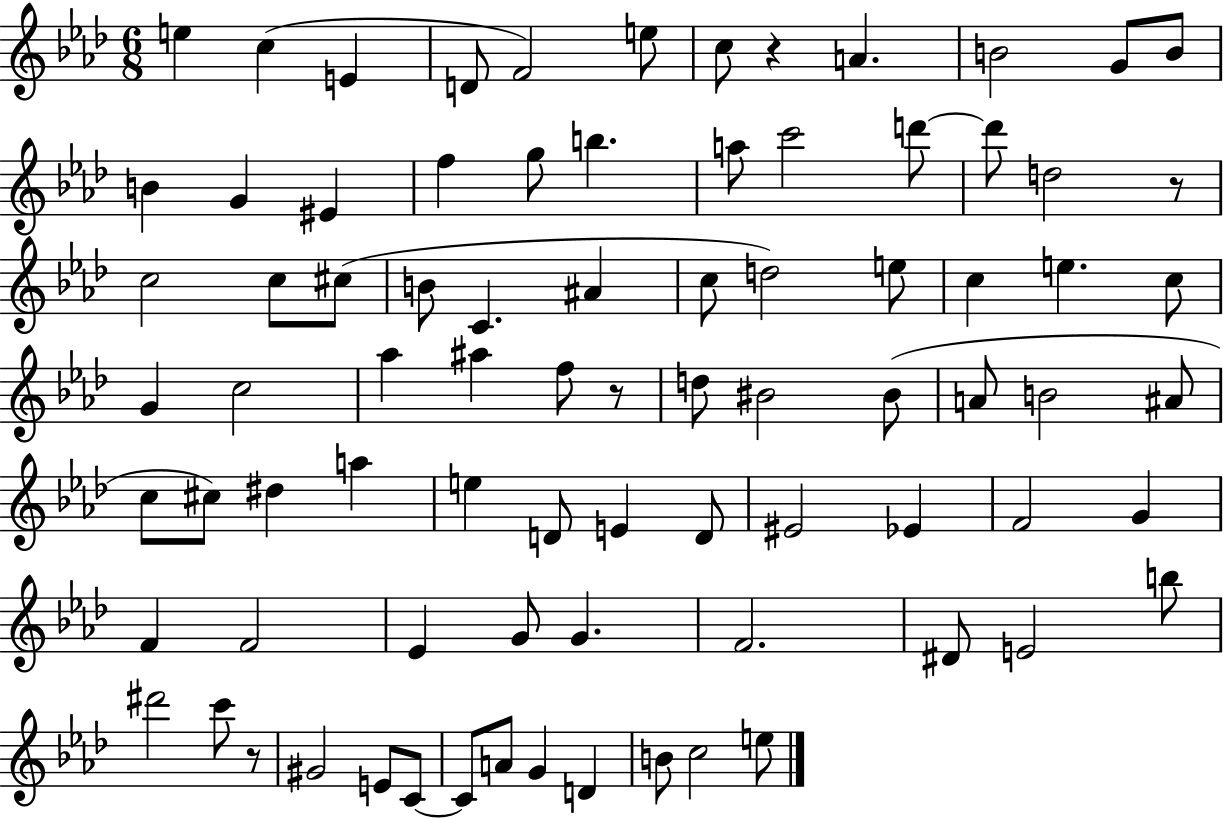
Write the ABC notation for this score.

X:1
T:
M:6/8
L:1/8
K:Ab
=e2 (c2 =E2 | =D F4) =e | c z2 =A3 | =B4 G =B |
=B2 G2 ^E2 | f2 g =b3 | =a c'4 =d'- | =d' =d4 z |
c4 c (^c | =B C3 ^A2 | c =d4) =e | c2 =e3 c |
G2 c4 | a2 ^a2 f z | =d ^B4 (^B | =A =B4 ^A |
c ^c) ^d2 =a2 | =e2 =D =E2 =D | ^E4 _E2 | F4 G2 |
F2 F4 | E2 G G3 | F6 | ^D =E4 =b |
^d'4 c' z | ^G4 =E C- | C =A G2 =D2 | =B c4 =e |]